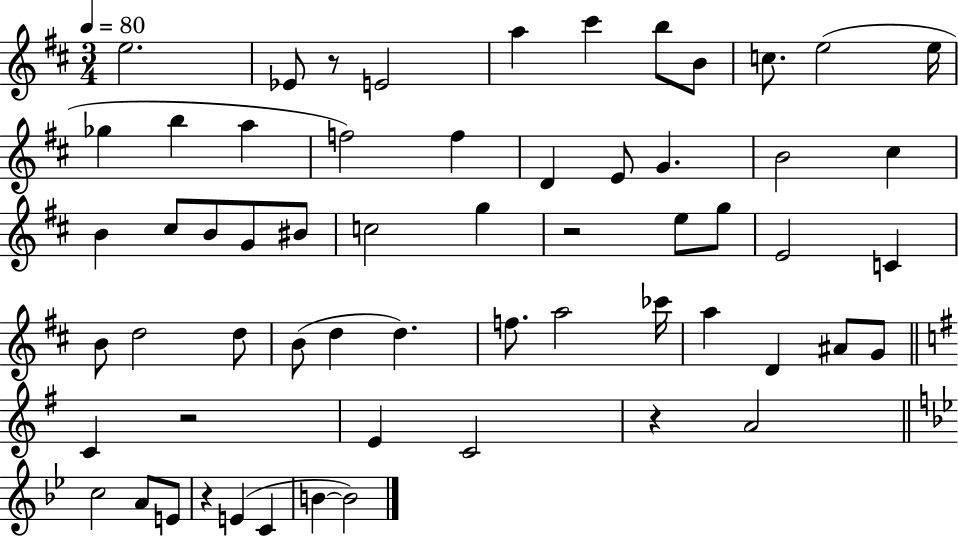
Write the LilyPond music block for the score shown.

{
  \clef treble
  \numericTimeSignature
  \time 3/4
  \key d \major
  \tempo 4 = 80
  e''2. | ees'8 r8 e'2 | a''4 cis'''4 b''8 b'8 | c''8. e''2( e''16 | \break ges''4 b''4 a''4 | f''2) f''4 | d'4 e'8 g'4. | b'2 cis''4 | \break b'4 cis''8 b'8 g'8 bis'8 | c''2 g''4 | r2 e''8 g''8 | e'2 c'4 | \break b'8 d''2 d''8 | b'8( d''4 d''4.) | f''8. a''2 ces'''16 | a''4 d'4 ais'8 g'8 | \break \bar "||" \break \key g \major c'4 r2 | e'4 c'2 | r4 a'2 | \bar "||" \break \key g \minor c''2 a'8 e'8 | r4 e'4( c'4 | b'4~ b'2) | \bar "|."
}